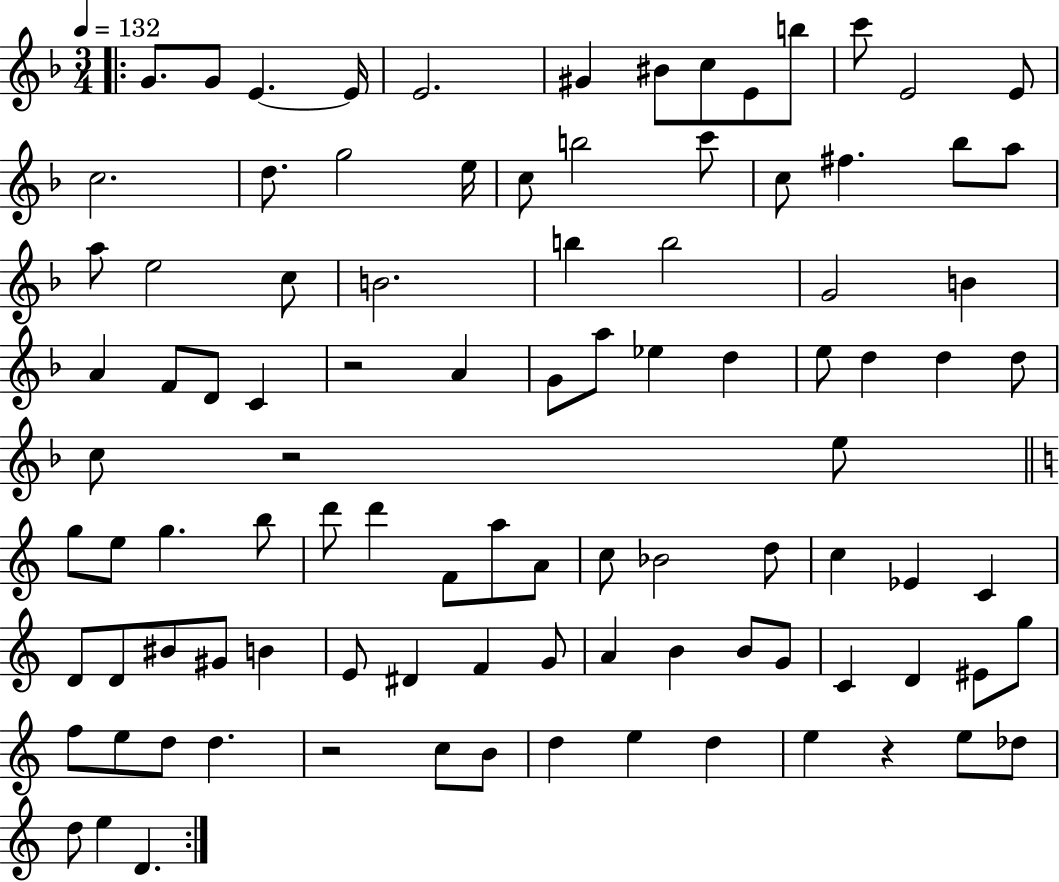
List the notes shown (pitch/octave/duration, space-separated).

G4/e. G4/e E4/q. E4/s E4/h. G#4/q B#4/e C5/e E4/e B5/e C6/e E4/h E4/e C5/h. D5/e. G5/h E5/s C5/e B5/h C6/e C5/e F#5/q. Bb5/e A5/e A5/e E5/h C5/e B4/h. B5/q B5/h G4/h B4/q A4/q F4/e D4/e C4/q R/h A4/q G4/e A5/e Eb5/q D5/q E5/e D5/q D5/q D5/e C5/e R/h E5/e G5/e E5/e G5/q. B5/e D6/e D6/q F4/e A5/e A4/e C5/e Bb4/h D5/e C5/q Eb4/q C4/q D4/e D4/e B#4/e G#4/e B4/q E4/e D#4/q F4/q G4/e A4/q B4/q B4/e G4/e C4/q D4/q E#4/e G5/e F5/e E5/e D5/e D5/q. R/h C5/e B4/e D5/q E5/q D5/q E5/q R/q E5/e Db5/e D5/e E5/q D4/q.